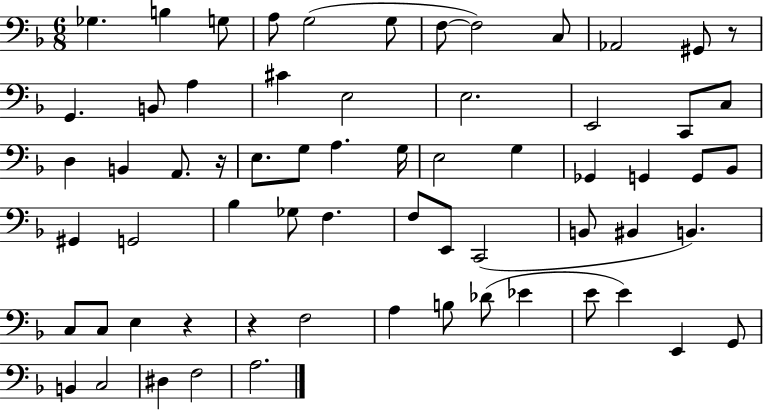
{
  \clef bass
  \numericTimeSignature
  \time 6/8
  \key f \major
  ges4. b4 g8 | a8 g2( g8 | f8~ f2) c8 | aes,2 gis,8 r8 | \break g,4. b,8 a4 | cis'4 e2 | e2. | e,2 c,8 c8 | \break d4 b,4 a,8. r16 | e8. g8 a4. g16 | e2 g4 | ges,4 g,4 g,8 bes,8 | \break gis,4 g,2 | bes4 ges8 f4. | f8 e,8 c,2( | b,8 bis,4 b,4.) | \break c8 c8 e4 r4 | r4 f2 | a4 b8 des'8( ees'4 | e'8 e'4) e,4 g,8 | \break b,4 c2 | dis4 f2 | a2. | \bar "|."
}